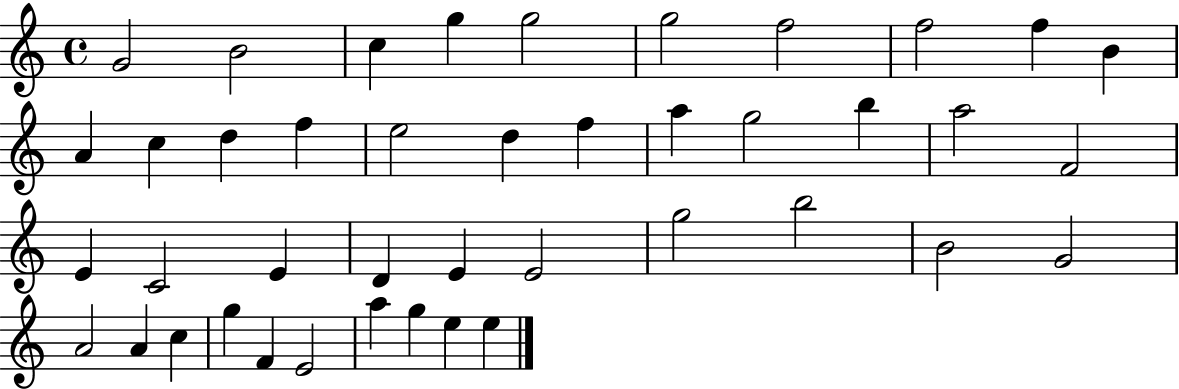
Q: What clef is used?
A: treble